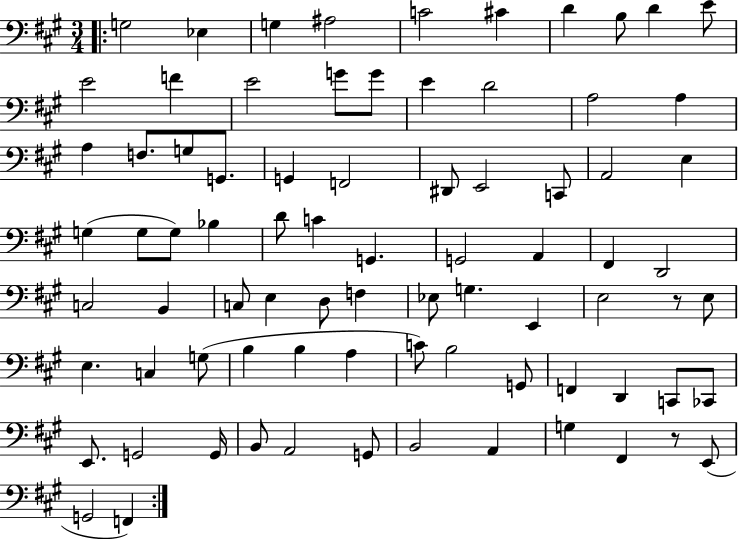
X:1
T:
M:3/4
L:1/8
K:A clef=bass
|: =G,4 _E,2 | =G,2 ^A,4 | =C4 ^C2 | D2 B, D2 E |
E4 =F2 | E4 =G =G | E2 D4 | A,4 A,2 |
A,2 =F,3/2 =G, =G,,3/2 | =G,,2 =F,,4 | ^D,, E,,4 =C,, | A,,4 E,2 |
(=G,2 =G, =G,) _B,2 | D =C2 =G,,3 | =G,,4 A,,2 | F,,2 D,,4 |
=C,4 B,,2 | =C, E,2 D, =F,2 | _E, =G,3 =E,,2 | E,4 z E, |
E,3 =C,2 (=G, | B,2 B,2 A,2 | =C) B,4 =G,, | =F,,2 D,,2 =C,, _C,, |
E,,3/2 =G,,4 =G,,/2 | B,, A,,4 =G,, | B,,4 A,,2 | =G,2 F,,2 z (E,, |
=G,,4 =F,,2) :|